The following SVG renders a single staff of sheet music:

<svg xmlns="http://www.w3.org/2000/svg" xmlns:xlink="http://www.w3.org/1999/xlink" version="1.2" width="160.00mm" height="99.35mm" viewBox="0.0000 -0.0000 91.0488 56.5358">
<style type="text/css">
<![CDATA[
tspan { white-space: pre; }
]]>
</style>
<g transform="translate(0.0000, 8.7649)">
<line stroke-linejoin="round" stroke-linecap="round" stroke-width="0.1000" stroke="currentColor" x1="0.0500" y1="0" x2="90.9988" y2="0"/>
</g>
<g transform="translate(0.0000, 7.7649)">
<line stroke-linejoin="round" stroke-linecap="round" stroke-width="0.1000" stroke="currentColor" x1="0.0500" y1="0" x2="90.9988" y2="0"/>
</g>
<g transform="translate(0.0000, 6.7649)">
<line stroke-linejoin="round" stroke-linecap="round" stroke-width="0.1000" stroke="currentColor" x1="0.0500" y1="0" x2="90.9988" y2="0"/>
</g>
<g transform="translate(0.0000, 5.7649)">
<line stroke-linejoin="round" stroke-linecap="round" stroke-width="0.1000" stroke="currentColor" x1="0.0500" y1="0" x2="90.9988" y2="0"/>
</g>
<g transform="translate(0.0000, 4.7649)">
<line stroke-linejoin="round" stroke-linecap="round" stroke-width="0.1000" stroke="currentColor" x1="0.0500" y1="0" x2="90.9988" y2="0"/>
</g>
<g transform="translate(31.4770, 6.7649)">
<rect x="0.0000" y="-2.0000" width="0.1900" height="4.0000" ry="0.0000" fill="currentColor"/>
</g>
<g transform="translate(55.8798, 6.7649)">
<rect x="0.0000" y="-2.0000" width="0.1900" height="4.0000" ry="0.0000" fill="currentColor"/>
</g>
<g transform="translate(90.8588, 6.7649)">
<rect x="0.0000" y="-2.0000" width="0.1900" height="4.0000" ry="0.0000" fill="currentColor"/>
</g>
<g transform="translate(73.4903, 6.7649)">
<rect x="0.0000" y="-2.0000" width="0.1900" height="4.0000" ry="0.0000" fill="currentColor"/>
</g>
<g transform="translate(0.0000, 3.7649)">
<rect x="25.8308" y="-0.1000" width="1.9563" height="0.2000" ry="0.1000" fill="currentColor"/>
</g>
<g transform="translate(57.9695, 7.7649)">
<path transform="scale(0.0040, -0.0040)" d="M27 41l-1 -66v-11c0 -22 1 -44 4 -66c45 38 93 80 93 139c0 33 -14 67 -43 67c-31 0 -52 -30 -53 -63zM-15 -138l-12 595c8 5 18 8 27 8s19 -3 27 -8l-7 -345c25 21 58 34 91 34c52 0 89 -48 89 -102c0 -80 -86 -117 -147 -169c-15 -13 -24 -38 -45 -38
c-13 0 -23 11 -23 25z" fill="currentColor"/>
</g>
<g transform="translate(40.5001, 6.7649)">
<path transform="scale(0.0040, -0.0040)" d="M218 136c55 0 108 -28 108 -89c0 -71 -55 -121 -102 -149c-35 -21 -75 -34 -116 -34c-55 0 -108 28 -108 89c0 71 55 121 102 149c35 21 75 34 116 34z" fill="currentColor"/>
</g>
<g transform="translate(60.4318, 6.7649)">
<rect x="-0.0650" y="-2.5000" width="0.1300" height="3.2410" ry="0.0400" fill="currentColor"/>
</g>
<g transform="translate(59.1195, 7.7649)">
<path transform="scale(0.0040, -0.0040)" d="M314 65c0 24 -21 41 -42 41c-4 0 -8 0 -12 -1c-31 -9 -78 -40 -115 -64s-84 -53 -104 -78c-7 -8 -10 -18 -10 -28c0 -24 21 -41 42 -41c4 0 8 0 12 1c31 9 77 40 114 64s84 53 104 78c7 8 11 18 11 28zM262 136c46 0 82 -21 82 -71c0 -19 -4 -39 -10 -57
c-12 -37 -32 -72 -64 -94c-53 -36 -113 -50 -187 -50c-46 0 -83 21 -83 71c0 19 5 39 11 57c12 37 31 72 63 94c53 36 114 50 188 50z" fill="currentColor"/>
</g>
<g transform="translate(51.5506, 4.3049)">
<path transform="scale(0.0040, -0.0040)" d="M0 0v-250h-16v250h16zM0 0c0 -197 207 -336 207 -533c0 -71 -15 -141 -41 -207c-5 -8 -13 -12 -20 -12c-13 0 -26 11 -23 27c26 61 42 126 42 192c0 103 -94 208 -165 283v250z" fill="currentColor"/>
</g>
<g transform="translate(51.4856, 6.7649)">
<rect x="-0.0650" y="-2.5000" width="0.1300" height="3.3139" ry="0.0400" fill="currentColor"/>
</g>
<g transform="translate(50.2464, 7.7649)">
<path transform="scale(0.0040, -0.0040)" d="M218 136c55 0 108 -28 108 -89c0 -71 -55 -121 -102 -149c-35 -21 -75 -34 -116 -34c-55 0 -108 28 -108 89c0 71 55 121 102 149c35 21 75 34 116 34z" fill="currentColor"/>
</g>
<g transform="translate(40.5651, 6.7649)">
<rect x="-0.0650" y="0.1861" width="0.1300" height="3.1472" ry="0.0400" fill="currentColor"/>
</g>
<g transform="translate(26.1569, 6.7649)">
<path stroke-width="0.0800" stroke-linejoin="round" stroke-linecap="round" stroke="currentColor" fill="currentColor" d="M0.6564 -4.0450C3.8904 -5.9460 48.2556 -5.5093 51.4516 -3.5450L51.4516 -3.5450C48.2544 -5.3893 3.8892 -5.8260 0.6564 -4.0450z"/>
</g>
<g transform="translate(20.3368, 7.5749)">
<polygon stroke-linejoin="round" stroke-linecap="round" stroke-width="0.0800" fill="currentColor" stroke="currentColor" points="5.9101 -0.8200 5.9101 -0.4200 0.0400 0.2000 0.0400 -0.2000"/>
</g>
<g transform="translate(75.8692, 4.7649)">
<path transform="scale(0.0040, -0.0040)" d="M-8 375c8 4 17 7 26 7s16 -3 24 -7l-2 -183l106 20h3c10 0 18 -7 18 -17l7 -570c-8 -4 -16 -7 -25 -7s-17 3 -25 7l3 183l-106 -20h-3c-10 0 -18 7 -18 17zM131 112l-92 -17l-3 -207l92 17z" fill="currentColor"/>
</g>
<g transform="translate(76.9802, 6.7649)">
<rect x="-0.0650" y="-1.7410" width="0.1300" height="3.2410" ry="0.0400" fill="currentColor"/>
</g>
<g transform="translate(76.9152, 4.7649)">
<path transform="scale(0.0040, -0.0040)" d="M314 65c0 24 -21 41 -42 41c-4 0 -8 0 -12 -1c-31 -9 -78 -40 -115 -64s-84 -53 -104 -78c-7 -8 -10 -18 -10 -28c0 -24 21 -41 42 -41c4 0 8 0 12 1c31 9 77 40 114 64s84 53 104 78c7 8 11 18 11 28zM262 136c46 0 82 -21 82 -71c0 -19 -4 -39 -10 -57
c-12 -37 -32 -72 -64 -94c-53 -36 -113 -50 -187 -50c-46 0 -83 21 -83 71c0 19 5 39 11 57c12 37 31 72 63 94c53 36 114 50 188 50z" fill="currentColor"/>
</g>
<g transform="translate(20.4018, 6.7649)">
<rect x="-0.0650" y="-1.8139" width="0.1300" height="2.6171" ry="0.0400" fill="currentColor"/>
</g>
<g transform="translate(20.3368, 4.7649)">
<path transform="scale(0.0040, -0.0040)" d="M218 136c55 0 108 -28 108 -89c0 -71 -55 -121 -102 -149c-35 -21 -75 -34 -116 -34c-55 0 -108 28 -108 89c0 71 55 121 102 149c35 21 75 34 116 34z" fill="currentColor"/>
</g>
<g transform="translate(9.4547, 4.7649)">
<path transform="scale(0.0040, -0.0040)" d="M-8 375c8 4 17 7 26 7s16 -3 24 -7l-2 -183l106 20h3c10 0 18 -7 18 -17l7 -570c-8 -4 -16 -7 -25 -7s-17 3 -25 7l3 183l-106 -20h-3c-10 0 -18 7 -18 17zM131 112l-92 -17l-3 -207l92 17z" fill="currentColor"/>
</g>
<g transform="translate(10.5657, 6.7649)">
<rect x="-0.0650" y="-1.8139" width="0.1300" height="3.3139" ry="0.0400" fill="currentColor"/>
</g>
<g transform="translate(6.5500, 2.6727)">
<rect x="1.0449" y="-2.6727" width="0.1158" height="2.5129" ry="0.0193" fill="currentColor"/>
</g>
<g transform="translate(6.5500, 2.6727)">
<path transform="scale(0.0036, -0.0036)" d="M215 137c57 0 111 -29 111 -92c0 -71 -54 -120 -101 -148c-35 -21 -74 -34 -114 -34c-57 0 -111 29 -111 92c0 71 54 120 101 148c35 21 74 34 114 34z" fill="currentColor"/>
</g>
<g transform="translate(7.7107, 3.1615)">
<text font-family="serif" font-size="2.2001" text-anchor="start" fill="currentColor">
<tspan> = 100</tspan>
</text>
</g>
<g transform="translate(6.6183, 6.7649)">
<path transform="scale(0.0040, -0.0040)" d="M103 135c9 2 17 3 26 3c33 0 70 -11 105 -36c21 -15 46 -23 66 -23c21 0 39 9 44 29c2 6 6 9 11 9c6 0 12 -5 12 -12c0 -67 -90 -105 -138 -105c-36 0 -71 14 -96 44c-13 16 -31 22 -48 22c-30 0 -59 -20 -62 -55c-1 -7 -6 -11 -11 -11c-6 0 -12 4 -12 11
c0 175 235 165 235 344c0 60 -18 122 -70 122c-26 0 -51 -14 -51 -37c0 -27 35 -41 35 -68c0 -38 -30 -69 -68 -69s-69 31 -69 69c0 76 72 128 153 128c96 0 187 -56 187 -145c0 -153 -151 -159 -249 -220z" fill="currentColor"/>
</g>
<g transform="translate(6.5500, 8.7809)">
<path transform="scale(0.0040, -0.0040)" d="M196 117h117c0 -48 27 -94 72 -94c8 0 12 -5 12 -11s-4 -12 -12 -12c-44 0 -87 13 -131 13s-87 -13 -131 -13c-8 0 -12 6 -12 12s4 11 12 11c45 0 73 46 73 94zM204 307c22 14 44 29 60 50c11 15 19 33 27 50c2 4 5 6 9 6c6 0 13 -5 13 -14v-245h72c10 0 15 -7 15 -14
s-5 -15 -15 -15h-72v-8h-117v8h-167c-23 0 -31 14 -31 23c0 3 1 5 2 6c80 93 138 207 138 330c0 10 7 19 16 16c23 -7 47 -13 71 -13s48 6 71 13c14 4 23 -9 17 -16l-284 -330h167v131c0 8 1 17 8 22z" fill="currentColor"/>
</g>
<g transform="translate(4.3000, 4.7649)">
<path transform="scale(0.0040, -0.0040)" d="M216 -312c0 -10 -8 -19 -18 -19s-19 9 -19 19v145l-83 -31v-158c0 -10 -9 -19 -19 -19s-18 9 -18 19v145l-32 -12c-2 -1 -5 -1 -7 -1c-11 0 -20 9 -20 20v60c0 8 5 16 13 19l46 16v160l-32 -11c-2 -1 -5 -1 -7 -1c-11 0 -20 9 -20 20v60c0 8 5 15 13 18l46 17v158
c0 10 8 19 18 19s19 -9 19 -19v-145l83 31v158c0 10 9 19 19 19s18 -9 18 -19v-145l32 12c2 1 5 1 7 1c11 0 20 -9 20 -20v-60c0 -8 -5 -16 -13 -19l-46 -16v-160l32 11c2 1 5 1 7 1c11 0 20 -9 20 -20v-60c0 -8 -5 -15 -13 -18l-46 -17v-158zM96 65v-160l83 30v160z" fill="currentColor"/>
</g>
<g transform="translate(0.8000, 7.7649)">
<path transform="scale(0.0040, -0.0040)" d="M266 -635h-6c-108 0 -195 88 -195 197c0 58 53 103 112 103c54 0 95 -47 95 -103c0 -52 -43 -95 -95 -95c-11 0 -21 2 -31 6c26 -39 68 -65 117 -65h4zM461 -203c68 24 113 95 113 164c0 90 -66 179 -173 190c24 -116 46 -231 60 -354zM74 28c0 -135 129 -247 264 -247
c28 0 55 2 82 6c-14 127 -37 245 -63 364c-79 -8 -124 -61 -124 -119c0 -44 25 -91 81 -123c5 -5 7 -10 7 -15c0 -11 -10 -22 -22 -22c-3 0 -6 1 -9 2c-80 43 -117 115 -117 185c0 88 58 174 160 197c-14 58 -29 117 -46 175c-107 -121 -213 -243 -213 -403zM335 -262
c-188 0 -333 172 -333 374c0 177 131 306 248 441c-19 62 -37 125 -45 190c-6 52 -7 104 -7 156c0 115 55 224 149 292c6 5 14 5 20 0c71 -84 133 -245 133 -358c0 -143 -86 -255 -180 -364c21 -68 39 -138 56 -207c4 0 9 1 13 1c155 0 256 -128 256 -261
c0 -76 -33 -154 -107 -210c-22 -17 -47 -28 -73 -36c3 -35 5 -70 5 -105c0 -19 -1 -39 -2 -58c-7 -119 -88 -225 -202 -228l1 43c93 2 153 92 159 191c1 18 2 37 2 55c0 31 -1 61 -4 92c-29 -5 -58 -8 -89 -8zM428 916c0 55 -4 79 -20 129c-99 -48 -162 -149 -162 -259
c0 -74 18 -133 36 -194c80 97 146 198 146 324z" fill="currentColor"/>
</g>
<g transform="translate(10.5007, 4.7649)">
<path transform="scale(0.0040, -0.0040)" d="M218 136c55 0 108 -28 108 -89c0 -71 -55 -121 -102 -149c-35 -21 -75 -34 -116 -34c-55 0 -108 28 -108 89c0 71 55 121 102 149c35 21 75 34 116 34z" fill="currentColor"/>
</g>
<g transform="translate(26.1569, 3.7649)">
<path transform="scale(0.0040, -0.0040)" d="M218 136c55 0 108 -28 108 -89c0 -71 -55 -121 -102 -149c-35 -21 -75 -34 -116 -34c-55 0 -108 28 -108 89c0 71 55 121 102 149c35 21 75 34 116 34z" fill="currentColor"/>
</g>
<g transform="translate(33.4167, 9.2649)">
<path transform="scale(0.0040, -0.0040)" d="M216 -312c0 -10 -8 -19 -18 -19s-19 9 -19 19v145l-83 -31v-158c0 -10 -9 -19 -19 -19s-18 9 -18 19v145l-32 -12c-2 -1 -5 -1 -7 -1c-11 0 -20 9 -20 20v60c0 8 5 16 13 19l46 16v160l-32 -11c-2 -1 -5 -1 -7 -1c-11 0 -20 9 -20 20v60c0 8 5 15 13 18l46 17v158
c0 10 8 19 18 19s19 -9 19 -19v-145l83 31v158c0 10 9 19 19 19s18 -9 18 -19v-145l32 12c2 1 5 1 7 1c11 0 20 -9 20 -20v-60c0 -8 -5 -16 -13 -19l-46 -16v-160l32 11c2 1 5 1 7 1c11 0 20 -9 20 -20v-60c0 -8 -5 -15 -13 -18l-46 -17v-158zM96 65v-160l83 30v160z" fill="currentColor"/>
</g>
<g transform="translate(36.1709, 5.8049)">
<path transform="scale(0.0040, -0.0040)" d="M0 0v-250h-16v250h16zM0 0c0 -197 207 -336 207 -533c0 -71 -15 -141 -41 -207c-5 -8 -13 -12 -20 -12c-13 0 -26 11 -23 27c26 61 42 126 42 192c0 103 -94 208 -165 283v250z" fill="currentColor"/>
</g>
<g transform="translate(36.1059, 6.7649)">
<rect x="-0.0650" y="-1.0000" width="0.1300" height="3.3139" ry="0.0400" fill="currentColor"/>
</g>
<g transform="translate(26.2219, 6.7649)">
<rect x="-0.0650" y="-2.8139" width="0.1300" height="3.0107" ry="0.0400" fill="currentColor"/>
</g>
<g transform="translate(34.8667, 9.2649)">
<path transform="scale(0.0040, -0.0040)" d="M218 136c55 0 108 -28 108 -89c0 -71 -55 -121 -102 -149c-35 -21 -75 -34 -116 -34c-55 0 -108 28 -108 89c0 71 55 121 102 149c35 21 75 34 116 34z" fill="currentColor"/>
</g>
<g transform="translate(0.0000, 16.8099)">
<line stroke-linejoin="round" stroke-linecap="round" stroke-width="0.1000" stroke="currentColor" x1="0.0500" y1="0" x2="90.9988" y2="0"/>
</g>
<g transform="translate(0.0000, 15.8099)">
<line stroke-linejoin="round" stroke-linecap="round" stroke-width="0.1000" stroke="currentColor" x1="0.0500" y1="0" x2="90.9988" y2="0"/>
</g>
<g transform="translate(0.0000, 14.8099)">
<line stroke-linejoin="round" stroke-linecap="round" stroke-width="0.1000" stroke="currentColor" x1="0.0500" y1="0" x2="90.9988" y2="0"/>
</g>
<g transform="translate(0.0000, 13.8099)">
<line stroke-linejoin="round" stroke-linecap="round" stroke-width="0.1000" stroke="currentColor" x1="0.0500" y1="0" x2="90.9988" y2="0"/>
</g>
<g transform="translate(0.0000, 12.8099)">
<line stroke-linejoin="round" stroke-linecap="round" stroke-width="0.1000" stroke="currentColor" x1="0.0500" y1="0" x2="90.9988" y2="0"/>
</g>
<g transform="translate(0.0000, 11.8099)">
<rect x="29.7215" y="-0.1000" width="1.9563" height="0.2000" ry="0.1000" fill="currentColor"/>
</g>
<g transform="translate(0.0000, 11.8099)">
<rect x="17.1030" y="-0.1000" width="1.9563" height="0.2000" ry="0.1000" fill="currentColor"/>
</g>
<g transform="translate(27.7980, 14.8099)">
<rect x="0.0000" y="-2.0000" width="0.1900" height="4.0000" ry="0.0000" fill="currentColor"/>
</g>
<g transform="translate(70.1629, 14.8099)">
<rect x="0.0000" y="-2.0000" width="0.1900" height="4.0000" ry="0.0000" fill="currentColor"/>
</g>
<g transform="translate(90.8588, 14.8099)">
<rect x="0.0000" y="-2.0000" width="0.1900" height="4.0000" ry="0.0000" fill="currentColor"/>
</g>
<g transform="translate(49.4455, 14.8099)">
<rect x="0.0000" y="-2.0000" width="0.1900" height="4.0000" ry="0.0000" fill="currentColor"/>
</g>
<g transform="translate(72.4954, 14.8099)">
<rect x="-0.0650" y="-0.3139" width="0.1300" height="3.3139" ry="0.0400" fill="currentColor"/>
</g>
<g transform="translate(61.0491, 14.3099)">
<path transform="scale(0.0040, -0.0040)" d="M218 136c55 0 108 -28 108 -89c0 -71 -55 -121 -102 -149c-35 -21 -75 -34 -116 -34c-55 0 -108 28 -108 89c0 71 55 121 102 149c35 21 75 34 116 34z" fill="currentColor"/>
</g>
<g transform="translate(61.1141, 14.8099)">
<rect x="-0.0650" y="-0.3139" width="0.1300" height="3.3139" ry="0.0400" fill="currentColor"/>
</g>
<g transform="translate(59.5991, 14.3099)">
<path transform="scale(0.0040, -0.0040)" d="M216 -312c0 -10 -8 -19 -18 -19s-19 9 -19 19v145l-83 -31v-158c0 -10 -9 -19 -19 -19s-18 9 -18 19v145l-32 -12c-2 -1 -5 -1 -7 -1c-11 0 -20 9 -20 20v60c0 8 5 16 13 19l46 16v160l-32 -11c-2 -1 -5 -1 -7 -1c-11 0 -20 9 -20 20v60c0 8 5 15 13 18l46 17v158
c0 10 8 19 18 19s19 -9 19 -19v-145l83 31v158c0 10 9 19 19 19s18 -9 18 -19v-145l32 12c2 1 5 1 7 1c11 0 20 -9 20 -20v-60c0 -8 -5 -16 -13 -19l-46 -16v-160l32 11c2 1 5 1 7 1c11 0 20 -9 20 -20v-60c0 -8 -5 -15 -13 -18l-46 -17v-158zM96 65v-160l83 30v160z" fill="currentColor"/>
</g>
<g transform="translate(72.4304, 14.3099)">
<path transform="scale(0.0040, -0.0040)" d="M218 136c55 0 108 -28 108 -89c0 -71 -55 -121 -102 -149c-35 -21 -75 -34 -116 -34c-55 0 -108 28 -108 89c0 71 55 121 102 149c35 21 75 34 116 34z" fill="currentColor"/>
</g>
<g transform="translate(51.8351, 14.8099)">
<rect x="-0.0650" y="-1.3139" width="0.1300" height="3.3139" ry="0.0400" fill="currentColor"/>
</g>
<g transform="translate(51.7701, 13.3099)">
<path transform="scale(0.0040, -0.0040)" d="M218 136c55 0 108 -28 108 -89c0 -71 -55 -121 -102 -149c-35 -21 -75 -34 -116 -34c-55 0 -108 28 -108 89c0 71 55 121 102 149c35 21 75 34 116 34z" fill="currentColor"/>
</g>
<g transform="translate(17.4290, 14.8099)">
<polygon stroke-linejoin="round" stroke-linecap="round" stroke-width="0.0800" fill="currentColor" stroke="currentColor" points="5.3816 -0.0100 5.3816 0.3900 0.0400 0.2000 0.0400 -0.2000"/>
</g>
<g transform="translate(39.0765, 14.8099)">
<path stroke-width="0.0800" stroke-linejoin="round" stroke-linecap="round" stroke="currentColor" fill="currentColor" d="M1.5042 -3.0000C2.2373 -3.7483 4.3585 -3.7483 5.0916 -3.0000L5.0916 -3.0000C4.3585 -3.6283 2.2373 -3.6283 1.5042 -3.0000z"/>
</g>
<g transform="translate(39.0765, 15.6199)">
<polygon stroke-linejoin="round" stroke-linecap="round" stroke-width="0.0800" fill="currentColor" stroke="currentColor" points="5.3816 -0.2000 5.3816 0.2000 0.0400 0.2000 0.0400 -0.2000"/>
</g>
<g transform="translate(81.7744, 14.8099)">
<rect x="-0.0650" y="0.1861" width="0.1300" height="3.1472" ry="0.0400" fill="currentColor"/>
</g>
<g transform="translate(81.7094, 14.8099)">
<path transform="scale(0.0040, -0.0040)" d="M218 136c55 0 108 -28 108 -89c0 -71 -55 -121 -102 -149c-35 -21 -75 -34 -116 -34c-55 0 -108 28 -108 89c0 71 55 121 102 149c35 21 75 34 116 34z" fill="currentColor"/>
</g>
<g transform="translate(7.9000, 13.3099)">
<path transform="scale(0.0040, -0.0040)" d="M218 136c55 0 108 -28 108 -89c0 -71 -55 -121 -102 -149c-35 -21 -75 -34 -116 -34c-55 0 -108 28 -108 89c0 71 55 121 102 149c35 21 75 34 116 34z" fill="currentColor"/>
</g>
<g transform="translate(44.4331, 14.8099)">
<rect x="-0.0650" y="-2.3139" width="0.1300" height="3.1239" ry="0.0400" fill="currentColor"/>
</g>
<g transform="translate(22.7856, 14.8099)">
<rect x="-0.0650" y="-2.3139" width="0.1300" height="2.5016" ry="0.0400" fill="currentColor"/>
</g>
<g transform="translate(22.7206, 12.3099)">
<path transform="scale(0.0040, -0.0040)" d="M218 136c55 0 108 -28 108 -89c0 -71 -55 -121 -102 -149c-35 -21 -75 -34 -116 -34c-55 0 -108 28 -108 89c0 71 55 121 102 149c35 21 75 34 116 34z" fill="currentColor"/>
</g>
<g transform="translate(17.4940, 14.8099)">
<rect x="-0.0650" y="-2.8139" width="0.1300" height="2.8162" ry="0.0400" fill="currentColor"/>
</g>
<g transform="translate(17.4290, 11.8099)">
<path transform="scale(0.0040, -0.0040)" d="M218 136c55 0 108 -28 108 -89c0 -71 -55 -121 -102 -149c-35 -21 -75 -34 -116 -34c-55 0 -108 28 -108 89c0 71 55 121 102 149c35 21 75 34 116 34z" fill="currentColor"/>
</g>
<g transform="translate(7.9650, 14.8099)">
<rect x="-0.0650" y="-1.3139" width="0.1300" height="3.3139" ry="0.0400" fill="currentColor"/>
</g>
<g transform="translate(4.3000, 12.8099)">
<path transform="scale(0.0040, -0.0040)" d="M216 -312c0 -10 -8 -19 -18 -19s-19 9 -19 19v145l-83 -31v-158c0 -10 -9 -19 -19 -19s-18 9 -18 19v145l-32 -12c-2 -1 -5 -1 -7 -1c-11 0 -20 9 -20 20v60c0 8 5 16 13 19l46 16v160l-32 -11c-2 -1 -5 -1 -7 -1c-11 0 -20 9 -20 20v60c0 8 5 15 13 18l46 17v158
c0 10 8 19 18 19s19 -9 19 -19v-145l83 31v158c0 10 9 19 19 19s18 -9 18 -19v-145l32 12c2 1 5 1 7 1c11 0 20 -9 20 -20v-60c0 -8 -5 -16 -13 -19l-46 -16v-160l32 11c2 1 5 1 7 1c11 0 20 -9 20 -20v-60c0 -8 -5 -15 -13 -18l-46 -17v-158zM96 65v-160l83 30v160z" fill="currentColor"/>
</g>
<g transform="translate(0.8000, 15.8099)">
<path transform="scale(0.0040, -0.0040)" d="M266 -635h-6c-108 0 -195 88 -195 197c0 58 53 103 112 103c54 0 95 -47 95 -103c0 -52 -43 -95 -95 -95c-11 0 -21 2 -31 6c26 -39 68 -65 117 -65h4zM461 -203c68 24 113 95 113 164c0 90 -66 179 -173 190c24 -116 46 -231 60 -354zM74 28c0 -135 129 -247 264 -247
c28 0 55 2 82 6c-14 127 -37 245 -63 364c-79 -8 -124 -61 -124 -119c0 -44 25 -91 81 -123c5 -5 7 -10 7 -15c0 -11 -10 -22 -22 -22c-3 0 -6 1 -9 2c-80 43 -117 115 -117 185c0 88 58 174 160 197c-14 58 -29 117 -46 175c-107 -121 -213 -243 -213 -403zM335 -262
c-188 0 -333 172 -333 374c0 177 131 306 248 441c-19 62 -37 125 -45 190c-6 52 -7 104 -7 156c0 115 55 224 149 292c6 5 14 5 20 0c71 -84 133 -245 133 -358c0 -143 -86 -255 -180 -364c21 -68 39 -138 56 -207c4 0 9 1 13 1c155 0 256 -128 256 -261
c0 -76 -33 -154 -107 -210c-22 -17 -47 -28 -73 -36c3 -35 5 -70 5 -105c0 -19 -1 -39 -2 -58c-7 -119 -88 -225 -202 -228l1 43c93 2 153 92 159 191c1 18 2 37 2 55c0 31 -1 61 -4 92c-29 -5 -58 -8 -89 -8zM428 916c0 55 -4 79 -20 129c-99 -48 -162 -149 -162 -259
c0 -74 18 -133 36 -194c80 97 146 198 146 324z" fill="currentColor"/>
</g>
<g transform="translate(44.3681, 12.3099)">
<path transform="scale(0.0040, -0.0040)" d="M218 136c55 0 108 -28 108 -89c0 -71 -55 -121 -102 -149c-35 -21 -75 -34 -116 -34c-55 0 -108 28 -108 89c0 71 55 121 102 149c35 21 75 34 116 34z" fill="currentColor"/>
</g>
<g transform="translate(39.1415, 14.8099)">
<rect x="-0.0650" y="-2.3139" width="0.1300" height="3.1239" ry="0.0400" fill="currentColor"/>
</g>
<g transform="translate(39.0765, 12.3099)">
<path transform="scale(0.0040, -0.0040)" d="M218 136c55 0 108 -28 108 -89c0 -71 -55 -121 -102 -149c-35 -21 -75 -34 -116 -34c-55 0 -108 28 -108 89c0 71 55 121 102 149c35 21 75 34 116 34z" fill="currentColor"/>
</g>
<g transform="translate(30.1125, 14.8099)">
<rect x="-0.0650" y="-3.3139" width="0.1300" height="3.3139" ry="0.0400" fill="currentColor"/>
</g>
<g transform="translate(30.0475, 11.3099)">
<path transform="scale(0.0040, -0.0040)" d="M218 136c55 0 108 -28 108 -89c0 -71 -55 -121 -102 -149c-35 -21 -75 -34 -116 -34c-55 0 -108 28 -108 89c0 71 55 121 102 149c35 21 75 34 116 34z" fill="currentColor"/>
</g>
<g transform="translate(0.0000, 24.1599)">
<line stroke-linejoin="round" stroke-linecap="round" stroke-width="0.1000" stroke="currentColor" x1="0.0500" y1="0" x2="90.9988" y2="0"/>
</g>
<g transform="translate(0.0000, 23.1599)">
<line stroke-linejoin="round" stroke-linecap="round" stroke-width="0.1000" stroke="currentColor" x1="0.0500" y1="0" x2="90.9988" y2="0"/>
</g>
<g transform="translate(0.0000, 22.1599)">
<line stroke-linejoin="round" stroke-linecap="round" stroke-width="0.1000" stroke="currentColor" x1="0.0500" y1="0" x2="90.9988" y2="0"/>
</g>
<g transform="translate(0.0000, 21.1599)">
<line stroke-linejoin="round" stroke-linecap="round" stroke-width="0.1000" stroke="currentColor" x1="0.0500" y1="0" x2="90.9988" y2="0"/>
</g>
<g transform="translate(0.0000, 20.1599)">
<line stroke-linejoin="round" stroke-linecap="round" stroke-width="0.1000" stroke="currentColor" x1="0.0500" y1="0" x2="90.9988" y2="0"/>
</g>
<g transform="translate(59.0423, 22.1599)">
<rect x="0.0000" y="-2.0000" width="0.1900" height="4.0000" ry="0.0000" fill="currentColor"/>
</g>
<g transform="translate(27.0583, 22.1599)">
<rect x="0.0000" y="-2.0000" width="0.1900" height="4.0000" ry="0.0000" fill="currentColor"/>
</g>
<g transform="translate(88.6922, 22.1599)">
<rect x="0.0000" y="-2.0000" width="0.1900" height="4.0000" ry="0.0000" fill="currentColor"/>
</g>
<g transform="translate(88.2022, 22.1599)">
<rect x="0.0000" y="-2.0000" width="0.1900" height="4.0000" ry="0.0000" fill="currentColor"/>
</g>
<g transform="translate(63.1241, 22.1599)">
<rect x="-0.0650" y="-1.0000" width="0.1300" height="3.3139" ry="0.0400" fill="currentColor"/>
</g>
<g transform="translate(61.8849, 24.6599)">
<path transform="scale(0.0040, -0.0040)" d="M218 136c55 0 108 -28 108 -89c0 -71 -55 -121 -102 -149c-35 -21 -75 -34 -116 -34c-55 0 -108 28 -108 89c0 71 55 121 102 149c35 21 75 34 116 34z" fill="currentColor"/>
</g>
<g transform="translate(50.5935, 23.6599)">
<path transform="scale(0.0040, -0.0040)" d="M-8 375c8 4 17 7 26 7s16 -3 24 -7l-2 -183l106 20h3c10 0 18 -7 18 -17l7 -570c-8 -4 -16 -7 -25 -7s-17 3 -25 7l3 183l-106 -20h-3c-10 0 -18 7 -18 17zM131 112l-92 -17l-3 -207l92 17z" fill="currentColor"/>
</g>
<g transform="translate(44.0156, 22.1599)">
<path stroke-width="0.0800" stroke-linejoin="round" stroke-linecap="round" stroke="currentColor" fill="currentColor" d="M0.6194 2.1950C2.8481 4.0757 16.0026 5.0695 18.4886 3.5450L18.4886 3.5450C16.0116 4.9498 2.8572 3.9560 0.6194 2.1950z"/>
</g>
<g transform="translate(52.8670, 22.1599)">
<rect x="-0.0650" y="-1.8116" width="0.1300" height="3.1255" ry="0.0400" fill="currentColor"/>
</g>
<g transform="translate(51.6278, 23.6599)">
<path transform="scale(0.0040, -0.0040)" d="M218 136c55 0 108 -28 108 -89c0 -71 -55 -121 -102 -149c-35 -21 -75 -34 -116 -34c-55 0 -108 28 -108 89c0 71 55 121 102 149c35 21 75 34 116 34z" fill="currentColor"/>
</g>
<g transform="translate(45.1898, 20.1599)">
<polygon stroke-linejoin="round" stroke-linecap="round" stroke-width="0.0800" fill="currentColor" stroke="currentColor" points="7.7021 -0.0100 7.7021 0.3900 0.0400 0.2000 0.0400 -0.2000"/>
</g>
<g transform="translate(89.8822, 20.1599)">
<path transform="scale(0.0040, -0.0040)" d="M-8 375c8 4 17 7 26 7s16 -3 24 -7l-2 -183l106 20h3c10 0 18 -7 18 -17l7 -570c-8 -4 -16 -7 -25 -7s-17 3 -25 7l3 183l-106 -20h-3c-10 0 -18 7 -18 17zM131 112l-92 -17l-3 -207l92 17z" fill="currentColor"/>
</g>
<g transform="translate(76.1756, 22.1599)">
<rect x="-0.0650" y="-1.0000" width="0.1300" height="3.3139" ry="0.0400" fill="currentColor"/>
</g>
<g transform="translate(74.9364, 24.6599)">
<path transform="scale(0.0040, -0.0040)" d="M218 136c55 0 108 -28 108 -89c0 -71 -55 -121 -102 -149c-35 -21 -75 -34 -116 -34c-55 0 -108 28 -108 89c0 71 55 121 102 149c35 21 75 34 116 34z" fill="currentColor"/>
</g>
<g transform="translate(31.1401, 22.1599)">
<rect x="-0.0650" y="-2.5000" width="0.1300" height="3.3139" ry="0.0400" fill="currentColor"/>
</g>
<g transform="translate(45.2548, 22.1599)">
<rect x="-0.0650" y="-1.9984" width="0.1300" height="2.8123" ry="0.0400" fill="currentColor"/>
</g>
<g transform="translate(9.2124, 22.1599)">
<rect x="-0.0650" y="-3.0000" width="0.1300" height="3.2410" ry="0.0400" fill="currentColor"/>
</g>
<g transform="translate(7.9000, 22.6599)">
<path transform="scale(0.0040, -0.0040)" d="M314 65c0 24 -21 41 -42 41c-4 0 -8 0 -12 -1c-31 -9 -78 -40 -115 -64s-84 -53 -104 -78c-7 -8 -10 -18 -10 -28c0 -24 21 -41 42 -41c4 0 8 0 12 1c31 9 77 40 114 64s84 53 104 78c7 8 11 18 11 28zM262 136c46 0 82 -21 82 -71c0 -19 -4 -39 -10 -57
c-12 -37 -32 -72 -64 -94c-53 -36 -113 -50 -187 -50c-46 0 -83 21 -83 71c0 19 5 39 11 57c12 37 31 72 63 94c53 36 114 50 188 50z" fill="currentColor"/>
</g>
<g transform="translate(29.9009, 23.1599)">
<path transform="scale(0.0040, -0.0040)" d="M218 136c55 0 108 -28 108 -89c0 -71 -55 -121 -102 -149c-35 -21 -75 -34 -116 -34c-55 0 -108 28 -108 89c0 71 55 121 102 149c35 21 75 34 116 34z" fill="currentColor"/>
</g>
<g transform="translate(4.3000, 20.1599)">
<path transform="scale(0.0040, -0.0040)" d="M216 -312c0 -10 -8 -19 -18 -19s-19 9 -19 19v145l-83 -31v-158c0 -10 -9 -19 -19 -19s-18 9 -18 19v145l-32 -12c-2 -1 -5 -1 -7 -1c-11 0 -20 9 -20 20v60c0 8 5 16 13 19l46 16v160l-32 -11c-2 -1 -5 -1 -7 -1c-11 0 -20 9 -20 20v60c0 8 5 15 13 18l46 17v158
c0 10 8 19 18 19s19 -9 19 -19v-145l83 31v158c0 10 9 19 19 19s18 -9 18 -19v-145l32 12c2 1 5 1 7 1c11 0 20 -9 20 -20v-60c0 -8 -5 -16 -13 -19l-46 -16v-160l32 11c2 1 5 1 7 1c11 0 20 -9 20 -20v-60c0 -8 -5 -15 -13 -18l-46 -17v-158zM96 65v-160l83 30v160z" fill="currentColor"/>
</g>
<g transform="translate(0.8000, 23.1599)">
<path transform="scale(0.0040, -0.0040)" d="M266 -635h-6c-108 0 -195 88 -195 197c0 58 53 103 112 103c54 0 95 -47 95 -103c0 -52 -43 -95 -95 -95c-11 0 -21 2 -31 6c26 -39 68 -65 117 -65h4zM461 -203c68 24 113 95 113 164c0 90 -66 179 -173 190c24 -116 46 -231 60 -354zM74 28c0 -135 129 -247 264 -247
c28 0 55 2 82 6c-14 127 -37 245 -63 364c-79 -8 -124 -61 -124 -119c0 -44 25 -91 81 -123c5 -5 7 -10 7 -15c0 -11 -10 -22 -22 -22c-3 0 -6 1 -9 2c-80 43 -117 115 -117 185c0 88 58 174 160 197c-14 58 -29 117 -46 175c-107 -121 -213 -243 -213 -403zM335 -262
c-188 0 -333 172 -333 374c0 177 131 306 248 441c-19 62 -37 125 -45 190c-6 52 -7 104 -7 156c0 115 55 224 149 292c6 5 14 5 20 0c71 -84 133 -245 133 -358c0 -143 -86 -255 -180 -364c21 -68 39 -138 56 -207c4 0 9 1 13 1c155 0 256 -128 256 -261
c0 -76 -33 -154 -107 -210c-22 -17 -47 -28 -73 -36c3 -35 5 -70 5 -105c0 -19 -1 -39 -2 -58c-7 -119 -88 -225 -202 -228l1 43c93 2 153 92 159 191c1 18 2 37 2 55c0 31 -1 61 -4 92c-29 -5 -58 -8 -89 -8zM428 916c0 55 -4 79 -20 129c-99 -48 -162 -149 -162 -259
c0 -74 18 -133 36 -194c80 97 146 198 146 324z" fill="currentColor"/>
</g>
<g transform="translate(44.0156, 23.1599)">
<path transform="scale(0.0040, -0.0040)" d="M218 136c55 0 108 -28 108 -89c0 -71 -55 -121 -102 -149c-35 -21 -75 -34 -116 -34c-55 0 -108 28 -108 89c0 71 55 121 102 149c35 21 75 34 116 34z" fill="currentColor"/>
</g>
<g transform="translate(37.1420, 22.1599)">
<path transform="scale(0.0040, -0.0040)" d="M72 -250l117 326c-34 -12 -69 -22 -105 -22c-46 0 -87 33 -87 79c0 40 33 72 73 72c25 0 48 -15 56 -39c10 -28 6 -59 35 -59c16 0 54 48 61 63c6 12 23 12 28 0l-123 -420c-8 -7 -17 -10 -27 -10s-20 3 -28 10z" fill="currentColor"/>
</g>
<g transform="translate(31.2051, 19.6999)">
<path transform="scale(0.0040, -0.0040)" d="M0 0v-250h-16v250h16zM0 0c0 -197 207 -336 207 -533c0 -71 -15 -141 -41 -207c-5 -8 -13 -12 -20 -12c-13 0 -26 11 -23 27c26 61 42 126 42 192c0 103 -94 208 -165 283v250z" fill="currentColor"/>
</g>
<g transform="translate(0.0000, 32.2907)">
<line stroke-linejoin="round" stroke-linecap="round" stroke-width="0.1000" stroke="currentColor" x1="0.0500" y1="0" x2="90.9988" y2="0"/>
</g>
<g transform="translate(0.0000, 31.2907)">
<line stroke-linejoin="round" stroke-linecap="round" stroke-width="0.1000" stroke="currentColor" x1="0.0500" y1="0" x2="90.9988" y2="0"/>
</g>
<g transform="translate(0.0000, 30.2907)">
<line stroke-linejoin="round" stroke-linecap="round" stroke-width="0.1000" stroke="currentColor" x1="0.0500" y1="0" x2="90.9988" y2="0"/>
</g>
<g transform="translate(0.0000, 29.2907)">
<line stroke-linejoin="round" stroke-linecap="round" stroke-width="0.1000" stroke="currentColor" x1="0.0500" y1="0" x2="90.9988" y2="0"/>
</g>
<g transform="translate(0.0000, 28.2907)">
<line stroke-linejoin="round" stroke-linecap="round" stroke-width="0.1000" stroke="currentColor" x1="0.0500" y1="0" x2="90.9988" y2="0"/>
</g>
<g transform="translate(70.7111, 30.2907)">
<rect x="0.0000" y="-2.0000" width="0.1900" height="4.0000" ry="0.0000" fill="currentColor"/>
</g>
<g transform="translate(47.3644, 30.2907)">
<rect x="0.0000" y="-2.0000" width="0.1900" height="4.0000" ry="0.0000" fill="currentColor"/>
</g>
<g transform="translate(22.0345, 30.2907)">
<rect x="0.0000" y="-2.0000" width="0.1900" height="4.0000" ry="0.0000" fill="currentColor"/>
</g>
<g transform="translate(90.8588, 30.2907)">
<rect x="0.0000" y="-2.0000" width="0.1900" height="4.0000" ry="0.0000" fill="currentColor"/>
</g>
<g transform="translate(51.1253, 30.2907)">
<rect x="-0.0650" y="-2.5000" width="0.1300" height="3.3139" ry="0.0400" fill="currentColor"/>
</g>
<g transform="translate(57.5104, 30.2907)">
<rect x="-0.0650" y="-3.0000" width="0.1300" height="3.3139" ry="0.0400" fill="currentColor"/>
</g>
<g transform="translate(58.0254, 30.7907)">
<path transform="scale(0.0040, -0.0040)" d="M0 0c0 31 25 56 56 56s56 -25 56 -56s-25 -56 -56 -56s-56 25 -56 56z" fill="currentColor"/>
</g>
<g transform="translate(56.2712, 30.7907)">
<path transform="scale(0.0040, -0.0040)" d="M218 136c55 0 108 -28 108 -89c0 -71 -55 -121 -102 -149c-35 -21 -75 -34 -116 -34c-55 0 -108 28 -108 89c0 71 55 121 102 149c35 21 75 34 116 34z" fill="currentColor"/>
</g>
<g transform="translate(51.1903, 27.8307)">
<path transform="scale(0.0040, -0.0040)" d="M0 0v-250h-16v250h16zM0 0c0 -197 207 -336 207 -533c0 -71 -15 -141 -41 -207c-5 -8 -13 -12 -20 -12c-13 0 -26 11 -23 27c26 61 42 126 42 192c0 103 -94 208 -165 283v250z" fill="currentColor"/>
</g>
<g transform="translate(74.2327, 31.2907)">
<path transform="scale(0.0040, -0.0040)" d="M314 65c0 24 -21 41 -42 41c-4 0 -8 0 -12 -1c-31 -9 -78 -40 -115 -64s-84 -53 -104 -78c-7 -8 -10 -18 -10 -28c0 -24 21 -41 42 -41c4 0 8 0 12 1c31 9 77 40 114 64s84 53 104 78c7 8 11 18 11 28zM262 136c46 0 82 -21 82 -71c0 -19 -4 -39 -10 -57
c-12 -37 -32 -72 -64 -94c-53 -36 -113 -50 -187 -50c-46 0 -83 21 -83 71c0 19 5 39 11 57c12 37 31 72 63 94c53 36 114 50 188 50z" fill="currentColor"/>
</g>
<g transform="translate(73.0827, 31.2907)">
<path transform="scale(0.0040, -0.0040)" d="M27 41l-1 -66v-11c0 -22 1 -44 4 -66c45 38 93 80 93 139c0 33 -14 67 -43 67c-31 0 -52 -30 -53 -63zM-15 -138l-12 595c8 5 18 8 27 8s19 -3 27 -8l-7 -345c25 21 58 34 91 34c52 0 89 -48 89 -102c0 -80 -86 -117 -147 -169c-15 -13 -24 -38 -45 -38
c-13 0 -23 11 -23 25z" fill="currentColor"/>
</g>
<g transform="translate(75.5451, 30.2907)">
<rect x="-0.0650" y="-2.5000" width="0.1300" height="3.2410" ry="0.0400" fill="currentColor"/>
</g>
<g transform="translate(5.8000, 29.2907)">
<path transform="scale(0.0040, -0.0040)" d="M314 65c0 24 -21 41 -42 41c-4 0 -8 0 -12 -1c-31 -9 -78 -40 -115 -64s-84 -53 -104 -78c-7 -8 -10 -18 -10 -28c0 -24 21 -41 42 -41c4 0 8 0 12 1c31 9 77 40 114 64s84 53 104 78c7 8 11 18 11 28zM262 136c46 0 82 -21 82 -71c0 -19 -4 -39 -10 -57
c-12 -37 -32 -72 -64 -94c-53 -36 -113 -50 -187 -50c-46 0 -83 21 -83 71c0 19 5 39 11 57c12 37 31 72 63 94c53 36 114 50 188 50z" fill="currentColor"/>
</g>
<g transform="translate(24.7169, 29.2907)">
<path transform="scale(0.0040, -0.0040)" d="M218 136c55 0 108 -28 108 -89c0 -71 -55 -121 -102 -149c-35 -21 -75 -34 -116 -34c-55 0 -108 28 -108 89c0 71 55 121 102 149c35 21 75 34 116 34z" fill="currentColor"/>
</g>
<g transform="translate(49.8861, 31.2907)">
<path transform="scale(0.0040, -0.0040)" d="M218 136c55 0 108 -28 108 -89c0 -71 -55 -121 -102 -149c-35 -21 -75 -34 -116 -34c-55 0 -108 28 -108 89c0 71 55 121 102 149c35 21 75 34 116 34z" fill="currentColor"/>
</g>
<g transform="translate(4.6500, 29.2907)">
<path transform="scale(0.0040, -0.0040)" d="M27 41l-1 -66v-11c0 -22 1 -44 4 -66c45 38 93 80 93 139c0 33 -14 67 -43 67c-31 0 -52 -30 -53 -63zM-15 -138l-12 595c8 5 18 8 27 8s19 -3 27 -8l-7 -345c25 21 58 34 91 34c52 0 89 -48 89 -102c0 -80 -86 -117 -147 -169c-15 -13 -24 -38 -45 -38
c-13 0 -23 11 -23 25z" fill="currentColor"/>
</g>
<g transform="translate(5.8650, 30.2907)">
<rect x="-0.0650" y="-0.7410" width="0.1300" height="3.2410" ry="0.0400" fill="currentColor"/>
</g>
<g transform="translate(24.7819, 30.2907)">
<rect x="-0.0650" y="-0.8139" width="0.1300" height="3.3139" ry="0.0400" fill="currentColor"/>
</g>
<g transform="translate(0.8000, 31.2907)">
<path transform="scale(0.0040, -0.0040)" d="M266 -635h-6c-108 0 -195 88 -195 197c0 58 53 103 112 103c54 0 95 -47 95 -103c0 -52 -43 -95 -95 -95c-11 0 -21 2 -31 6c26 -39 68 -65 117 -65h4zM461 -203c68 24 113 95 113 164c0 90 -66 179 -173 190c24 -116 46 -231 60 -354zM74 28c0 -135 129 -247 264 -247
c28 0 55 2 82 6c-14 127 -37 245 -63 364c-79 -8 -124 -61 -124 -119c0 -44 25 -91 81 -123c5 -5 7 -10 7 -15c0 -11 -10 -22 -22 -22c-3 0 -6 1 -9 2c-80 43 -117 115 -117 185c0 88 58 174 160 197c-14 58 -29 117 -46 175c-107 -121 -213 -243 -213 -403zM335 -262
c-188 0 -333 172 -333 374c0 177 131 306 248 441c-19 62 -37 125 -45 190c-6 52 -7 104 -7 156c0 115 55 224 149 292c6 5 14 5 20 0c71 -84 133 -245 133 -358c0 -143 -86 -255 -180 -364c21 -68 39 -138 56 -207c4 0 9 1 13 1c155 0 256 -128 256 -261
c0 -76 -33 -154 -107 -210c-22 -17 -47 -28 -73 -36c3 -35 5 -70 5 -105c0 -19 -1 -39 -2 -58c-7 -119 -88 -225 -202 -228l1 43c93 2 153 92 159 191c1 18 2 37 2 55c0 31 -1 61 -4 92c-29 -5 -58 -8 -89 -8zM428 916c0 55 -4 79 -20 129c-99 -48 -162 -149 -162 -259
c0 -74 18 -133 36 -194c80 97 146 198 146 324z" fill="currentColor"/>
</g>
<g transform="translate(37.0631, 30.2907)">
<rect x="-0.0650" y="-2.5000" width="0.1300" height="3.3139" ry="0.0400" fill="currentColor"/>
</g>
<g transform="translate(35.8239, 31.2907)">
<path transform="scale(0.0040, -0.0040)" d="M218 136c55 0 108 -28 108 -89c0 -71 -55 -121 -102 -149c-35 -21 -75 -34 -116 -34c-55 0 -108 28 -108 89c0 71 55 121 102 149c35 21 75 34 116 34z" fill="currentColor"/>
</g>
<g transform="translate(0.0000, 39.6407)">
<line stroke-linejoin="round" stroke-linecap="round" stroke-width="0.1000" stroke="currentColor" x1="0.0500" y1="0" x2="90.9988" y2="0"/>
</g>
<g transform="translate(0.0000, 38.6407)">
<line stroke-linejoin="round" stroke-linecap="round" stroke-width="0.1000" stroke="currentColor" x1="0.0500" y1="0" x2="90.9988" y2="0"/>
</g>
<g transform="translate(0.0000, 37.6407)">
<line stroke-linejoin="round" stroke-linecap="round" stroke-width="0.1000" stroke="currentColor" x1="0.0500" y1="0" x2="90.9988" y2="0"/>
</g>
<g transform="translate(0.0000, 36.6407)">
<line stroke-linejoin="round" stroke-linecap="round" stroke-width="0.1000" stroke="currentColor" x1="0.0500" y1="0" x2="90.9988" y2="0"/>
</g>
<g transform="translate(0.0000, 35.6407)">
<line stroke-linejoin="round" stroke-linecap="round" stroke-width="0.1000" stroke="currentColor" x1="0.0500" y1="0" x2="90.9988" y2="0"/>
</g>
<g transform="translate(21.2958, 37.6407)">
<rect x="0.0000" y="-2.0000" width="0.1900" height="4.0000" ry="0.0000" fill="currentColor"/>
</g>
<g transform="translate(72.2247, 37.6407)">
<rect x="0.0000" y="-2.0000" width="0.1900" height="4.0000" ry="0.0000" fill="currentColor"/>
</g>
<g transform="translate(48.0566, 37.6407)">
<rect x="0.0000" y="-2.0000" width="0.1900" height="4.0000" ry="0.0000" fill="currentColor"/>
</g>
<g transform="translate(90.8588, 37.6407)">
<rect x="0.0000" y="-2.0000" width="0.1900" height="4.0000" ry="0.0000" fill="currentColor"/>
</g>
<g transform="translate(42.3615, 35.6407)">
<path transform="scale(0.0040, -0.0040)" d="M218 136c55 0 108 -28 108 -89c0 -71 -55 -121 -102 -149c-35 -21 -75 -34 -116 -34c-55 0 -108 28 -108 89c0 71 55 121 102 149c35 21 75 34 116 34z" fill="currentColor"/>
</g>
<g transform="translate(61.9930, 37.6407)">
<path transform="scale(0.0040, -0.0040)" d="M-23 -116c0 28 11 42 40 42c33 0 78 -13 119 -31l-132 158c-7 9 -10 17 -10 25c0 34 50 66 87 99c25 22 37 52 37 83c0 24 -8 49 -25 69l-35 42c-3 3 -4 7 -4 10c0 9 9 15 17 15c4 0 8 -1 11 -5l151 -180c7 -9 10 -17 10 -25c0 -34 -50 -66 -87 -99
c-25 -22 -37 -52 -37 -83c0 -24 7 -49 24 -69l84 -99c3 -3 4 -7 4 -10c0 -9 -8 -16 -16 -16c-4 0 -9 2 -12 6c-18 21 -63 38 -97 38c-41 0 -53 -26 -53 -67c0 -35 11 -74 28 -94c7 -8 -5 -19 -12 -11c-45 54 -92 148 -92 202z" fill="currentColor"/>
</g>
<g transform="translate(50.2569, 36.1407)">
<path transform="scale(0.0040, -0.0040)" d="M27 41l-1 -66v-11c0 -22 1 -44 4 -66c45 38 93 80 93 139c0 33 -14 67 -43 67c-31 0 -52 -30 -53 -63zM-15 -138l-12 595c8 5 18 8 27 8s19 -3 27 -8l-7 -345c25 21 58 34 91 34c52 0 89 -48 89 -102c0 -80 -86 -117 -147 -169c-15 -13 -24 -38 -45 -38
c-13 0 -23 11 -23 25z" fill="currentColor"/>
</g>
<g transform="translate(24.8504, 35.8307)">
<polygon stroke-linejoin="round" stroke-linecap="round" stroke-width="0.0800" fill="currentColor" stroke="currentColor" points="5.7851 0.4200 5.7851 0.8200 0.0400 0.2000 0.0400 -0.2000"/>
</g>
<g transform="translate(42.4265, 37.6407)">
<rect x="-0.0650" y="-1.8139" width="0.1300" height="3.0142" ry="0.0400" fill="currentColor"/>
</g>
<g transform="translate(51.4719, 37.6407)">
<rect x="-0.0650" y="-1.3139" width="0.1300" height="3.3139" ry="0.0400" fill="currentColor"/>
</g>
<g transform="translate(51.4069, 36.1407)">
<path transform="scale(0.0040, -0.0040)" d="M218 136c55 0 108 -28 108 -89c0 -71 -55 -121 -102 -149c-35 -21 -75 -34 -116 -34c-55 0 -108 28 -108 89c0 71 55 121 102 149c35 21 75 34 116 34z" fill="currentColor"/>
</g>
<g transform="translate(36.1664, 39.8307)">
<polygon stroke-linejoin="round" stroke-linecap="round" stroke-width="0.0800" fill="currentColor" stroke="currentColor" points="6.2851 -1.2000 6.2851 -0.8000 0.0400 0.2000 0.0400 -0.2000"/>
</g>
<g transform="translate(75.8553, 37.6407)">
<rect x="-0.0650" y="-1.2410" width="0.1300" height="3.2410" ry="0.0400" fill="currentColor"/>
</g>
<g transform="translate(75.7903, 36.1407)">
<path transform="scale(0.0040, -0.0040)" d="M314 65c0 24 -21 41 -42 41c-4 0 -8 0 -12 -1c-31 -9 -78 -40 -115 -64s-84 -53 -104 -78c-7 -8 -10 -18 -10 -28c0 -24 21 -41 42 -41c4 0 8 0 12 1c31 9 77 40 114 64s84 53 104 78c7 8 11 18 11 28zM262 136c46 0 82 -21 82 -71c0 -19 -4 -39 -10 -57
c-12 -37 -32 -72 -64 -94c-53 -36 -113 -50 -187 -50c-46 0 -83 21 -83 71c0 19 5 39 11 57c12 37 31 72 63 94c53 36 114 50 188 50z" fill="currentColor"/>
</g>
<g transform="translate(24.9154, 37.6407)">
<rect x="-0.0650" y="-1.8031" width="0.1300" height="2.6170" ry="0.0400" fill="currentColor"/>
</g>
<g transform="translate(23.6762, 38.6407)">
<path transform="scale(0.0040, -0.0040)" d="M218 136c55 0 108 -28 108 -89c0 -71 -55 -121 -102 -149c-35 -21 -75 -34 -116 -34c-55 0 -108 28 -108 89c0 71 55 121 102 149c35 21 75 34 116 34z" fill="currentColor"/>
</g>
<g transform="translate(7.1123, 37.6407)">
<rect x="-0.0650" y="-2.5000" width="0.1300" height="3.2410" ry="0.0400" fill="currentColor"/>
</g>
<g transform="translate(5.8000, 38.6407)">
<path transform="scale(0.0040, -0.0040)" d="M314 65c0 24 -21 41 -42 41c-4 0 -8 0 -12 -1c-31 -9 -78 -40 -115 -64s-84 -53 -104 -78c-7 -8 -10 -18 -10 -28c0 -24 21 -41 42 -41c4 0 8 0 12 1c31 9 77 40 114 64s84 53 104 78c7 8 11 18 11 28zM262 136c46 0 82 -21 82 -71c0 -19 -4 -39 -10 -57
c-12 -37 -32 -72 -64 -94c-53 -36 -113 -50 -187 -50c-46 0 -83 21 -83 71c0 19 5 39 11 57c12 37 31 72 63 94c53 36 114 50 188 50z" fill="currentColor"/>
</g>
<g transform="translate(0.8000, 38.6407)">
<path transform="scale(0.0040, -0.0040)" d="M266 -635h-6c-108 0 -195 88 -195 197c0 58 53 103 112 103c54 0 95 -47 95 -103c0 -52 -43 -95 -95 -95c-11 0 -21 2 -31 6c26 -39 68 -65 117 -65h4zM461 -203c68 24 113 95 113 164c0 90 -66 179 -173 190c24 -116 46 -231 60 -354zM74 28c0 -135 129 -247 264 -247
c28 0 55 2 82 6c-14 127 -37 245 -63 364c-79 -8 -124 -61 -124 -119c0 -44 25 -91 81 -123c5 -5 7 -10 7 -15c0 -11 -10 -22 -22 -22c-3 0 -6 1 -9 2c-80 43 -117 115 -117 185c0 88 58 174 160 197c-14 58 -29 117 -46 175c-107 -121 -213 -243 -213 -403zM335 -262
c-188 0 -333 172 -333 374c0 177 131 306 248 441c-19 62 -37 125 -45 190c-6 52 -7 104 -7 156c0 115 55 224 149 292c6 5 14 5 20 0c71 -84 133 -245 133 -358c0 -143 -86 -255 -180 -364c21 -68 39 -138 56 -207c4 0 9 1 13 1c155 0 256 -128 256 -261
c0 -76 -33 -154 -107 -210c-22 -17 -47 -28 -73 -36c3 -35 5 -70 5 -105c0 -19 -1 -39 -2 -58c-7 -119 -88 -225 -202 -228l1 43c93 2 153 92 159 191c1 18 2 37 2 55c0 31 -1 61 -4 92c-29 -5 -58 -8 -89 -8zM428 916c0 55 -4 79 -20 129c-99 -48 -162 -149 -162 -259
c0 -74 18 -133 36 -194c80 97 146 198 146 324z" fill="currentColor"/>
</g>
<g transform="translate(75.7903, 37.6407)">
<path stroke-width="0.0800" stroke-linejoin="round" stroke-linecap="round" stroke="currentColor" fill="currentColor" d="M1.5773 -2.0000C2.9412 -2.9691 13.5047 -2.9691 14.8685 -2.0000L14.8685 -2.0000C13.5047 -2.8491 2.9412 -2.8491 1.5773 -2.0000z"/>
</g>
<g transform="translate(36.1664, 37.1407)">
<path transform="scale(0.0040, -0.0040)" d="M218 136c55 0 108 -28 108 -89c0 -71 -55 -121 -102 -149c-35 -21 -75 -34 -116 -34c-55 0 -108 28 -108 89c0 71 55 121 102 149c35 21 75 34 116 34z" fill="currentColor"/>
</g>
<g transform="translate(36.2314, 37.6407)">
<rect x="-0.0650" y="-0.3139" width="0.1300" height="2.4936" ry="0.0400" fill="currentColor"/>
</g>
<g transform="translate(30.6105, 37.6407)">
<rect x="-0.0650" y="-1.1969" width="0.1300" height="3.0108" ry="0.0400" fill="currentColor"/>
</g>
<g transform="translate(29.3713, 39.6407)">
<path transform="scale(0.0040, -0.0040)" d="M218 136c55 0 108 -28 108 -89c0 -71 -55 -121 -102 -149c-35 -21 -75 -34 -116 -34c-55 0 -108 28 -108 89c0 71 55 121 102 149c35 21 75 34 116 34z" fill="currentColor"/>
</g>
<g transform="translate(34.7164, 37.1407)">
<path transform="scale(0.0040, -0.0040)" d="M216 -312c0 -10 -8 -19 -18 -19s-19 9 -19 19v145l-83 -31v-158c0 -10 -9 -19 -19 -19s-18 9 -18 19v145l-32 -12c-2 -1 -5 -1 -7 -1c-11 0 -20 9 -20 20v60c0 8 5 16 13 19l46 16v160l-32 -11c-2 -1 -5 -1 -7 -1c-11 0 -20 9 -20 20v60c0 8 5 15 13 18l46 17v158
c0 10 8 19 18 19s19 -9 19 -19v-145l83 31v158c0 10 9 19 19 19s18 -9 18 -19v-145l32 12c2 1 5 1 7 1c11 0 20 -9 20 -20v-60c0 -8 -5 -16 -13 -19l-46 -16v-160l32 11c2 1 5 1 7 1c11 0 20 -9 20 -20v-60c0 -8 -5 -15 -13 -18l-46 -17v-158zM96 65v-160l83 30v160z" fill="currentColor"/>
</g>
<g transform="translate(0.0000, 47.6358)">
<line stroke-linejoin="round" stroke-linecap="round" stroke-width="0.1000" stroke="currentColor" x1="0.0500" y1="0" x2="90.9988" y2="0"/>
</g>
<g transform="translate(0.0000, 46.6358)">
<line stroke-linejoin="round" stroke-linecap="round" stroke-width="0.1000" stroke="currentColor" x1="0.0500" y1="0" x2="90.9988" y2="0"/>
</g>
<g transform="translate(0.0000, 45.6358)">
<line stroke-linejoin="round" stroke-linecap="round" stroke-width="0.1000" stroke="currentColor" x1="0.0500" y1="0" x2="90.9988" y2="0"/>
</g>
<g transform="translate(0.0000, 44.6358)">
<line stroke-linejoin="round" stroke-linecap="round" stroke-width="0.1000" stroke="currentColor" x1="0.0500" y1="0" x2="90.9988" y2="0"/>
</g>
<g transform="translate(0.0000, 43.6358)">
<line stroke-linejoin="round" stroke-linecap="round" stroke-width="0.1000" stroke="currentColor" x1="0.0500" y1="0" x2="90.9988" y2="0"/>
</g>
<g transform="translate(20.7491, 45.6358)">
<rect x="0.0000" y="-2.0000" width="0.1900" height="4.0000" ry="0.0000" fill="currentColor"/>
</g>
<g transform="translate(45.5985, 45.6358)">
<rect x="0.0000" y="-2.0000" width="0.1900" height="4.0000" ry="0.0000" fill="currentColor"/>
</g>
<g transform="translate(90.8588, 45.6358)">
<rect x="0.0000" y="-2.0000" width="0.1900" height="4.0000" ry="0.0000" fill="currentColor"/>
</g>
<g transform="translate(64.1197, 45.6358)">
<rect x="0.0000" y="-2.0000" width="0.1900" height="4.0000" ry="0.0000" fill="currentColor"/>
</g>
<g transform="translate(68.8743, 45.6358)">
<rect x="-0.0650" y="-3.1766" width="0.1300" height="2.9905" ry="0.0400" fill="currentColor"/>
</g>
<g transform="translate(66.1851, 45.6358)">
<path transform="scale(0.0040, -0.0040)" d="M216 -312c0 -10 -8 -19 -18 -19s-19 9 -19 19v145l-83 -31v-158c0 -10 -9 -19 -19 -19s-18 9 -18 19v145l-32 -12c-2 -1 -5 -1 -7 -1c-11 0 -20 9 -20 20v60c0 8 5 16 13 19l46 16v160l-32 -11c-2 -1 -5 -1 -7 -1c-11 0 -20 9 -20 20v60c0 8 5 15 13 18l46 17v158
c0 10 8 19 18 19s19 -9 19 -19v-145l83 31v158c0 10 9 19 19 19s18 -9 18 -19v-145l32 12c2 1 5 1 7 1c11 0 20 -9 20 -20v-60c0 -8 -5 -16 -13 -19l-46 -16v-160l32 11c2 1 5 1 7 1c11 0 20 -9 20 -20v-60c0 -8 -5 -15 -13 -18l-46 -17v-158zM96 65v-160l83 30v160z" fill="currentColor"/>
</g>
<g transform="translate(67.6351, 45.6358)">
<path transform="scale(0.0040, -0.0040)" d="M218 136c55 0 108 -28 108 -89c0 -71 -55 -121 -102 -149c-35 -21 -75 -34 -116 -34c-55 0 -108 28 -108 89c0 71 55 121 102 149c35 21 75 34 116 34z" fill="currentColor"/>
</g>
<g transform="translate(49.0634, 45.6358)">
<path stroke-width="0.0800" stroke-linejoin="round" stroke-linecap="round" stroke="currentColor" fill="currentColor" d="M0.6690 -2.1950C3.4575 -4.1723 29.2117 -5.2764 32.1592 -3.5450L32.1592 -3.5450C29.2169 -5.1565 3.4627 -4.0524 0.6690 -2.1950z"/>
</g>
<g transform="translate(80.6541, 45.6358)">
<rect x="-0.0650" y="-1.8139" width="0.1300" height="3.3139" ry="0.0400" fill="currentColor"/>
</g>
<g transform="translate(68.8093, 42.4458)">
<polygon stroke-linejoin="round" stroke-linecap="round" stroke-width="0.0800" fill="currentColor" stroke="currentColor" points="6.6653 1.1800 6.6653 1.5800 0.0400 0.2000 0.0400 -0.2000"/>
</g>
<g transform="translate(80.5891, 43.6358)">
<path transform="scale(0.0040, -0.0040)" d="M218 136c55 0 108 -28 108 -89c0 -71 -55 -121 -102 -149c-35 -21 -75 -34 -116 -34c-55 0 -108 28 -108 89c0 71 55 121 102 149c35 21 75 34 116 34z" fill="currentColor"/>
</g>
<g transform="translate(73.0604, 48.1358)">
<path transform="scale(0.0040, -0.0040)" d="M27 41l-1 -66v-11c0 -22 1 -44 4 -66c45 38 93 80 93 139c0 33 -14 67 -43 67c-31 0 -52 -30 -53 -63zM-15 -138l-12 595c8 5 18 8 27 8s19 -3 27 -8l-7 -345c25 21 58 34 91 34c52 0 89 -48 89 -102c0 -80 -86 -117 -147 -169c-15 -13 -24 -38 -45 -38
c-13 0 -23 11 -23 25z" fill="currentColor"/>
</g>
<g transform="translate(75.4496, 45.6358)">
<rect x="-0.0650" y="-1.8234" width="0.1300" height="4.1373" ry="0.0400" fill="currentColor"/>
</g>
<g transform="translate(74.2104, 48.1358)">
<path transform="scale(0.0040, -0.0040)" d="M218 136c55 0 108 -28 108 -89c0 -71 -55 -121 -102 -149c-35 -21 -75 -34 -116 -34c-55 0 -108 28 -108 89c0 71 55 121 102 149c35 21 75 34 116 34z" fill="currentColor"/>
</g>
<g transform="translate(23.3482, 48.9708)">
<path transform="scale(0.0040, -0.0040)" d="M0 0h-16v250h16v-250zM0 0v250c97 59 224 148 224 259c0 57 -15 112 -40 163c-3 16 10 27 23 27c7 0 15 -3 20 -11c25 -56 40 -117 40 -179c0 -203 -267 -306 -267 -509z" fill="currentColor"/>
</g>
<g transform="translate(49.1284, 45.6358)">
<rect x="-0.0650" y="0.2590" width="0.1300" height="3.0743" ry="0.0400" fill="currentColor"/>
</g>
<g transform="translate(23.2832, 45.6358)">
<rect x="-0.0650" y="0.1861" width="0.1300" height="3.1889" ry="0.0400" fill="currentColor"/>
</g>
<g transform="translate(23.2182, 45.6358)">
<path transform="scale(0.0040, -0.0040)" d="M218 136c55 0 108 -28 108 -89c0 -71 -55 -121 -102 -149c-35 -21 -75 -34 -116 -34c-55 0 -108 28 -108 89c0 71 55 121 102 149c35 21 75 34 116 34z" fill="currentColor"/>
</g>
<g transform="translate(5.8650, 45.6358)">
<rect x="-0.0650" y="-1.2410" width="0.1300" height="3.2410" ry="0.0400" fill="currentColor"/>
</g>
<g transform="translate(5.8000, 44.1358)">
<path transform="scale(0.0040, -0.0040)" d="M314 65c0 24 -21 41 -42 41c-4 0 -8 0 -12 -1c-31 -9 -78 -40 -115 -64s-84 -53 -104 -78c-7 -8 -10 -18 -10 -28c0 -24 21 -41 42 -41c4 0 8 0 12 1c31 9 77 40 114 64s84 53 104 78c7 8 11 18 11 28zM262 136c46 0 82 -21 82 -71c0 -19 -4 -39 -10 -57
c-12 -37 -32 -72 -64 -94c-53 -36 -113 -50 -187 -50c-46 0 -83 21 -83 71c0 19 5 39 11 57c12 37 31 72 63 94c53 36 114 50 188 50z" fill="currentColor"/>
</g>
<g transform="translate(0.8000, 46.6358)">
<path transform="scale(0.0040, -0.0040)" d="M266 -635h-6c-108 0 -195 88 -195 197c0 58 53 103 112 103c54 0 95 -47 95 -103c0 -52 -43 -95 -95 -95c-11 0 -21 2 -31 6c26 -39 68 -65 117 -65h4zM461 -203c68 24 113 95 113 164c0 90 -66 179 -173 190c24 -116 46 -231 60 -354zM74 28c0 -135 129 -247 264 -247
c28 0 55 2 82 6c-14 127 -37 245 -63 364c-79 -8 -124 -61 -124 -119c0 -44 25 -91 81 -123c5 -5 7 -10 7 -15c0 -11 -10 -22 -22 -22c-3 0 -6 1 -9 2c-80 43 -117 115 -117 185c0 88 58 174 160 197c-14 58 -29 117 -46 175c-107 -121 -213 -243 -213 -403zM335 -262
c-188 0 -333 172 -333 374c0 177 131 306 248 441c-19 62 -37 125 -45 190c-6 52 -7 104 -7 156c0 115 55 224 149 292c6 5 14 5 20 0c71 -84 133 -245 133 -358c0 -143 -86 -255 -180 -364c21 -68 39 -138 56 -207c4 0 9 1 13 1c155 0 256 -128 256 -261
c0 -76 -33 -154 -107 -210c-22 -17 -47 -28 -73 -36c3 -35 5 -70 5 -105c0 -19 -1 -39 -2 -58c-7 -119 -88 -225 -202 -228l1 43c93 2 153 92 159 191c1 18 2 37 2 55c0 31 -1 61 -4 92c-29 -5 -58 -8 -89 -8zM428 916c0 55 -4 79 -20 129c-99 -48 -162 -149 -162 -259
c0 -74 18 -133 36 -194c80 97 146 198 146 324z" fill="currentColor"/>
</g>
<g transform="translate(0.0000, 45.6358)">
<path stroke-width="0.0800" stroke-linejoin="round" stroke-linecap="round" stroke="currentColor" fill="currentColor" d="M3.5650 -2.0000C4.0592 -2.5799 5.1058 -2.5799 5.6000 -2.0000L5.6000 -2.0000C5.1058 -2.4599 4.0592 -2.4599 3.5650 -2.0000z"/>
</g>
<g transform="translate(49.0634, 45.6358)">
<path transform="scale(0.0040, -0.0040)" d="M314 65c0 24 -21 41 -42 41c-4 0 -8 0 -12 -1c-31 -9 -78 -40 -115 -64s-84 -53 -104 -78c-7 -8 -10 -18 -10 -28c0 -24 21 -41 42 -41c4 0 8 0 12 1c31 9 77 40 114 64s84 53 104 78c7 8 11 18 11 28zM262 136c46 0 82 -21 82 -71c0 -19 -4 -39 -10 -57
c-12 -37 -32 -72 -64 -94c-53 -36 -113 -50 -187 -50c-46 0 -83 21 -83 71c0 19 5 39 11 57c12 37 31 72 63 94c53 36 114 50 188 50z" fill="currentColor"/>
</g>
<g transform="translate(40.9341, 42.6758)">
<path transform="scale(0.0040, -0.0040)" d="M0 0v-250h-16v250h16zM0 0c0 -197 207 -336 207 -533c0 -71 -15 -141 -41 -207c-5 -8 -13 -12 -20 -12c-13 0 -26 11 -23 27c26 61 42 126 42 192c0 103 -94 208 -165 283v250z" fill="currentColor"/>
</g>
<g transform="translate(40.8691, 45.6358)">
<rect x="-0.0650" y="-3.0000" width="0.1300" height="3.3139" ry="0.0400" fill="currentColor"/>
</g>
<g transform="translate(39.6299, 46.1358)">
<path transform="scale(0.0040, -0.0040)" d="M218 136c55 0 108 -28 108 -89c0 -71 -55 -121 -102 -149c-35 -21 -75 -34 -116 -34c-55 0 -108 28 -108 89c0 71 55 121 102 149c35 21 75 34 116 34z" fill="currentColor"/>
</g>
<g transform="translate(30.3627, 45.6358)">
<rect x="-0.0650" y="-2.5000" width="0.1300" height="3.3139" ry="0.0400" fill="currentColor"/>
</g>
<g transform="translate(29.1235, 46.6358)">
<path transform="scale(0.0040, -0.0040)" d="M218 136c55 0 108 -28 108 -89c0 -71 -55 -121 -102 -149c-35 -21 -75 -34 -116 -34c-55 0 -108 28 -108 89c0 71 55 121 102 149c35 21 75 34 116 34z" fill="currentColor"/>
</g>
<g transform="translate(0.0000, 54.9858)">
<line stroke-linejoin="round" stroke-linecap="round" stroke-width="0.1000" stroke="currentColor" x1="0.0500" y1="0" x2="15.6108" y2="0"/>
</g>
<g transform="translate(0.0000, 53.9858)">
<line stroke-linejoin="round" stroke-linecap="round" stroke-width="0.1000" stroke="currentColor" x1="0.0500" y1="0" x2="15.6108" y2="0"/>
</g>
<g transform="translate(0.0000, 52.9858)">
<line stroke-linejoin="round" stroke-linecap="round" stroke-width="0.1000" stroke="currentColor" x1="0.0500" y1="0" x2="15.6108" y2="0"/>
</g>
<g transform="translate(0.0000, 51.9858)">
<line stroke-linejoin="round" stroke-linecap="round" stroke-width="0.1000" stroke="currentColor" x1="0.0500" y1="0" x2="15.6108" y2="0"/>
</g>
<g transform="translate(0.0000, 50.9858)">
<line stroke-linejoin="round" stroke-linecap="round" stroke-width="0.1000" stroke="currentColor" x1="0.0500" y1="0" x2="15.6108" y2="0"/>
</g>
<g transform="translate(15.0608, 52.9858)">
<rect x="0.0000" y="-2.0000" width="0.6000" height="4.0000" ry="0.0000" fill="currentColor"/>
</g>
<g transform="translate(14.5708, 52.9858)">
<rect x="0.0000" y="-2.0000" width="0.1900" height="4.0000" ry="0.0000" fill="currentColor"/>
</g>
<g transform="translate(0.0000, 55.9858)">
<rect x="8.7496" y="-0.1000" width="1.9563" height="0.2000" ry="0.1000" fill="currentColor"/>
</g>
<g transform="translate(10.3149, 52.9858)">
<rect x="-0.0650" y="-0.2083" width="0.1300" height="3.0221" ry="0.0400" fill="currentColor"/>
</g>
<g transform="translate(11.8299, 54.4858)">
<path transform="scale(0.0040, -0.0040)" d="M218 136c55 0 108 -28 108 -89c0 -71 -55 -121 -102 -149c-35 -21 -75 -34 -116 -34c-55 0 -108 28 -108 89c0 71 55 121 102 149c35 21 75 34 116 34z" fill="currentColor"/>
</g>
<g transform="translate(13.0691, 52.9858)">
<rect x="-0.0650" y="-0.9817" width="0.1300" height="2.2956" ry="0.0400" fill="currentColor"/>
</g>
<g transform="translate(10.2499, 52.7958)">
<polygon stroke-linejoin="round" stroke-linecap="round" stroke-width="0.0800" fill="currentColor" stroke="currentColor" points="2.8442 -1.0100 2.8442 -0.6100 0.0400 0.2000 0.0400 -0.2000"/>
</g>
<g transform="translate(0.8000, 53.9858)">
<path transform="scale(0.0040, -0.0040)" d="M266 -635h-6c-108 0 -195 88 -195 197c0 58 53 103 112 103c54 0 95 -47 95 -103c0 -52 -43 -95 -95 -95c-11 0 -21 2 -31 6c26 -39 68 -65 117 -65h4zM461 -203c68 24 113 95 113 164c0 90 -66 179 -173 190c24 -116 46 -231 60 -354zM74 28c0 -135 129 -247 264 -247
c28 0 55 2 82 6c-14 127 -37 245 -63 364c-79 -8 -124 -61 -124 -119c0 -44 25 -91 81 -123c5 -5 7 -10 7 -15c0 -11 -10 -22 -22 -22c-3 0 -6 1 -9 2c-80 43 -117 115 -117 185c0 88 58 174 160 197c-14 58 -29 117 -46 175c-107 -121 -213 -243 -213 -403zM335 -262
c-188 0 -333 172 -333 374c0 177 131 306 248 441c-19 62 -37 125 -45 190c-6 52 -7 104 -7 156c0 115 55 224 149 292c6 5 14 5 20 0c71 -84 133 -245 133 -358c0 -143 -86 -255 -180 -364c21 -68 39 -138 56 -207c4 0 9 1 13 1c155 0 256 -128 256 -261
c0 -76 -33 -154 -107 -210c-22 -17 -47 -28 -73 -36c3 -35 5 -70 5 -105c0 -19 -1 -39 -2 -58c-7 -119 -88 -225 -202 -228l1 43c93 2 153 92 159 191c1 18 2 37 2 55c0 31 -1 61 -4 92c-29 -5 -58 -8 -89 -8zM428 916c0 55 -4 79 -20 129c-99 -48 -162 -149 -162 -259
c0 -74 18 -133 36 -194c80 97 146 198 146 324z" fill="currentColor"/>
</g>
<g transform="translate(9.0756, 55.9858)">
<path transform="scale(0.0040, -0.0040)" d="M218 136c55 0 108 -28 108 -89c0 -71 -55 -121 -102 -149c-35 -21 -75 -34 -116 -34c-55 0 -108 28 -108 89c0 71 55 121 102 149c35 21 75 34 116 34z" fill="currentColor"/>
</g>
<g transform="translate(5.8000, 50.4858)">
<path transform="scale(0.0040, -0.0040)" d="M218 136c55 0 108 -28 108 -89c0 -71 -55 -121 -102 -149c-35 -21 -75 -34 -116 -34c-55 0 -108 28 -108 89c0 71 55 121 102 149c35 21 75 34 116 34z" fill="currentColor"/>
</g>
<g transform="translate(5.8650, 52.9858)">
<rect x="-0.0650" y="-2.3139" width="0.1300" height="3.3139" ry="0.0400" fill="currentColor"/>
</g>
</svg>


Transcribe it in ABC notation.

X:1
T:
M:2/4
L:1/8
Q:1/4=100
K:G
=f2 =f (a | ^D B2 G | _G4 | =f4) |
e2 a g | b2 g- g | e2 ^c2 | c2 B2 |
A4 | G z (G =F | D2) D2 ||
K:C
_d4 | d2 G2 | G A3 | _G4 |
G4 | G E ^c f | _e2 z2 | e4- |
e4 | B G2 A | (B4 | ^B _D f2) |
g2 C F |]